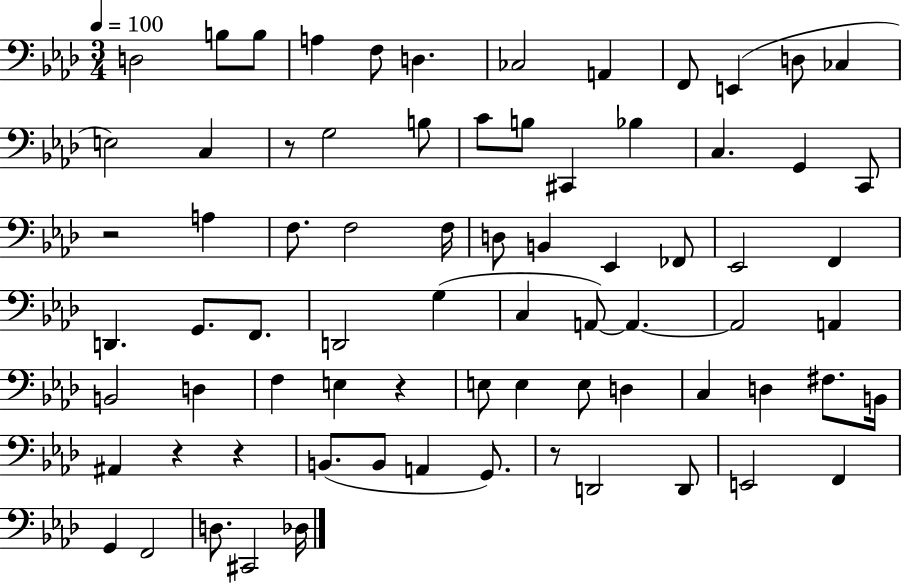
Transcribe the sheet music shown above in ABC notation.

X:1
T:
M:3/4
L:1/8
Q:1/4=100
K:Ab clef=bass
=D,4 =B, =B, | =A,2 F, =D,3 | _C,4 =A,,2 | F,, (=E,,2 =D, _C,2 |
=E,4) C,2 | z G,4 =B, | C =B, ^C,,2 _B,2 | C,3 G,,2 C,, |
z4 =A,2 | F,3/2 F,4 F,/2 | =D, =B,,2 E,,2 _F,, | E,,4 F,,2 |
=D,,3 G,,3/2 F,,3/2 | =D,,4 (G,2 | C,2 =A,,-) =A,,3- | =A,,4 =A,,2 |
=B,,4 =D,2 | F,2 =E,2 z2 | =E, =E,2 =E, =D,2 | C,2 =D,2 ^F,3/2 =B,,/2 |
^A,,2 z2 z2 | (=B,,3/2 =B,, =A,,2 G,,3/2) | z =D,,4 =D,, | =E,,4 F,,2 |
G,,2 F,,4 | =D,3/2 ^C,,4 _D,/2 |]